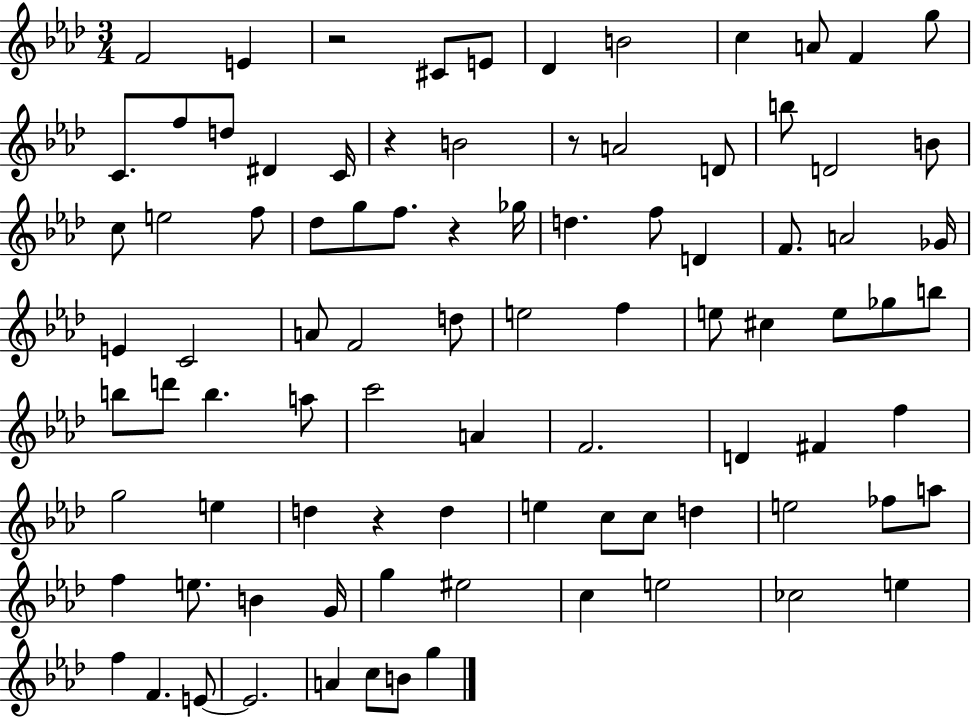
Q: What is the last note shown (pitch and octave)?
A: G5